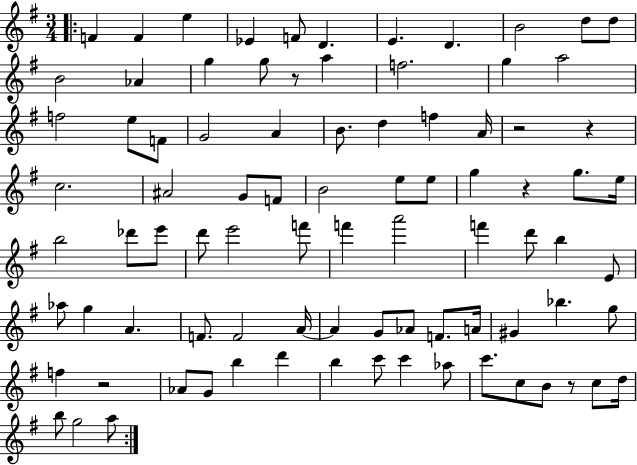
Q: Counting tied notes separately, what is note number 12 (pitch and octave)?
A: B4